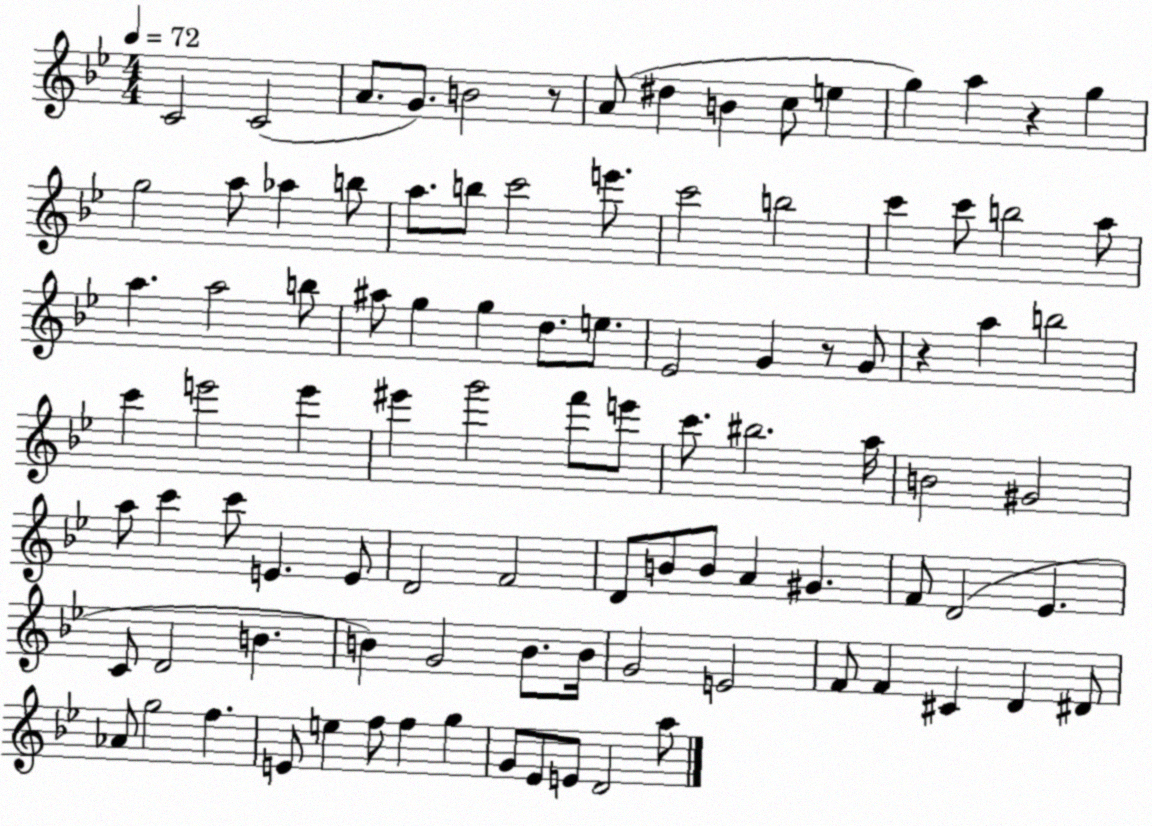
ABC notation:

X:1
T:
M:4/4
L:1/8
Q:1/4=72
K:Bb
C4 (C4 | A3/2 G3/2) =B4 z | (A ^d2 =B2 c =e2 | g2) a2 z2 g2 |
g4 a _a2 =b | a3/2 =b c'4 =e'3/2 | c'4 =b4 | c'2 c' =b4 a |
a3 a4 =b | ^a g2 g2 d3/2 =e3/2 | E4 G2 z G | z2 a2 =b4 |
c'2 =e'4 =e'2 | ^e'2 g'4 f' =e' | c'3/2 ^b6 a/2 | =B4 ^G4 |
a c'2 c' =E3 =E | D4 F4 | D =B =B A2 ^G3 | F (D4 E3 |
C D4 =B3 | =B2) G4 =B3/2 =B/2 | G4 =E4 | F F2 ^C2 D2 ^D |
_A g4 f3 | =E =e2 f f2 g2 | G E =E D4 a |]